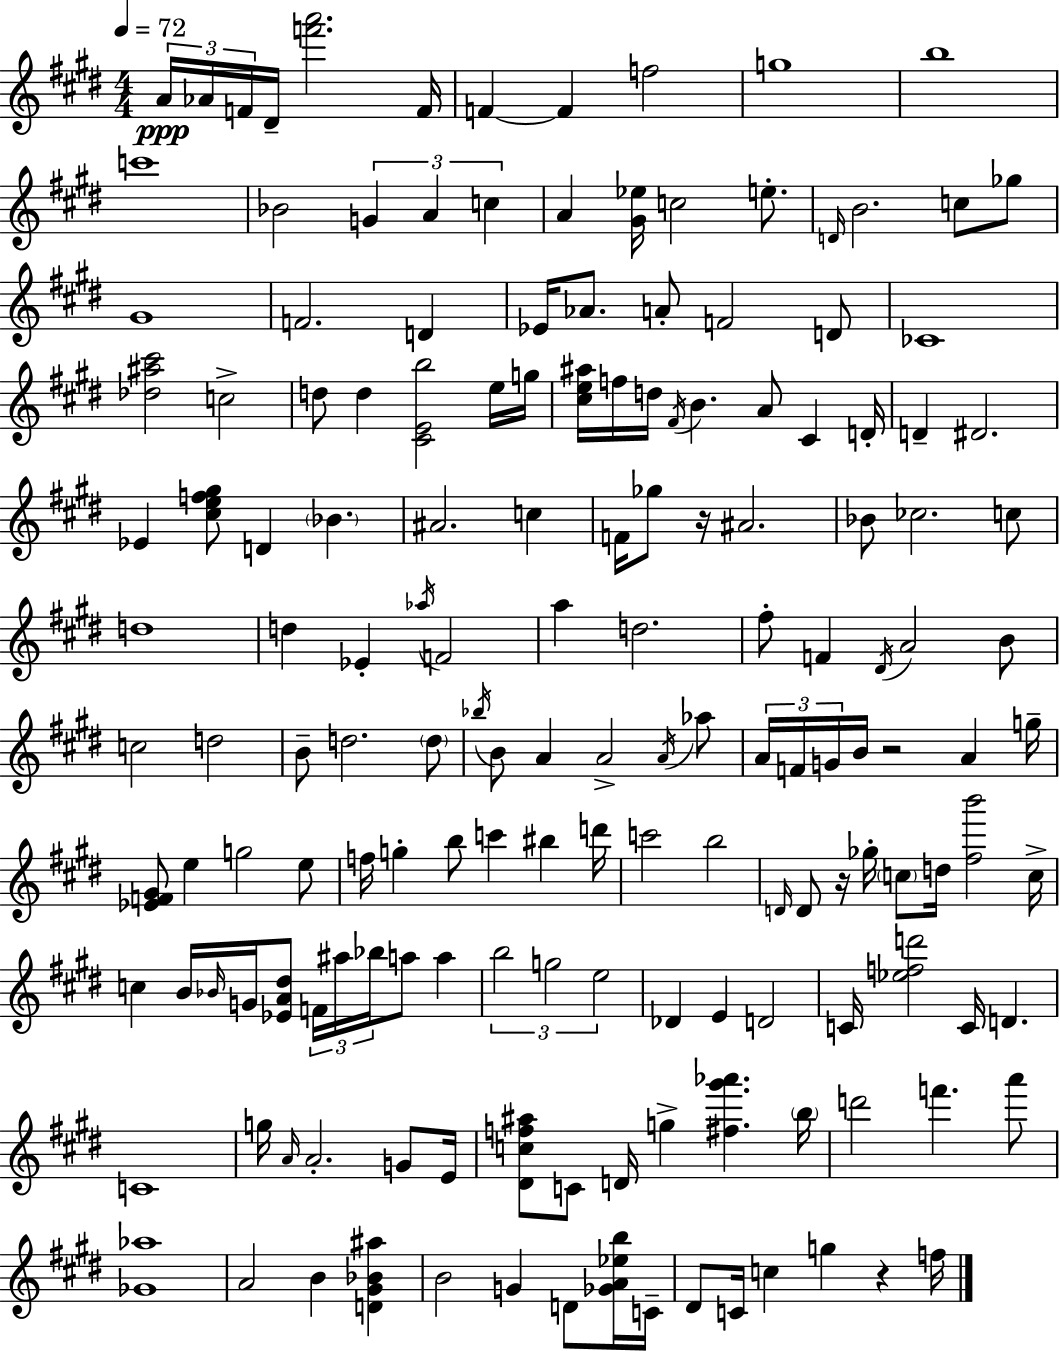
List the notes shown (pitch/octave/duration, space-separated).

3(A4/s Ab4/s F4/s) D#4/s [F6,A6]/h. F4/s F4/q F4/q F5/h G5/w B5/w C6/w Bb4/h 3(G4/q A4/q C5/q) A4/q [G#4,Eb5]/s C5/h E5/e. {D4/s} B4/h. C5/e Gb5/e G#4/w F4/h. D4/q Eb4/s Ab4/e. A4/e F4/h D4/e Cb4/w [Db5,A#5,C#6]/h C5/h D5/e D5/q [C#4,E4,B5]/h E5/s G5/s [C#5,E5,A#5]/s F5/s D5/s {F#4/s} B4/q. A4/e C#4/q D4/s D4/q D#4/h. Eb4/q [C#5,E5,F5,G#5]/e D4/q Bb4/q. A#4/h. C5/q F4/s Gb5/e R/s A#4/h. Bb4/e Cb5/h. C5/e D5/w D5/q Eb4/q {Ab5/s} F4/h A5/q D5/h. F#5/e F4/q {D#4/s} A4/h B4/e C5/h D5/h B4/e D5/h. D5/e {Bb5/s} B4/e A4/q A4/h {A4/s} Ab5/e 3(A4/s F4/s G4/s) B4/s R/h A4/q G5/s [Eb4,F4,G#4]/e E5/q G5/h E5/e F5/s G5/q B5/e C6/q B#5/q D6/s C6/h B5/h {D4/s} D4/e R/s Gb5/s C5/e D5/s [F#5,B6]/h C5/s C5/q B4/s {Bb4/s} G4/s [Eb4,A4,D#5]/e 3(F4/s A#5/s Bb5/s) A5/e A5/q 3(B5/h G5/h E5/h) Db4/q E4/q D4/h C4/s [Eb5,F5,D6]/h C4/s D4/q. C4/w G5/s {A4/s} A4/h. G4/e E4/s [D#4,C5,F5,A#5]/e C4/e D4/s G5/q [F#5,G#6,Ab6]/q. B5/s D6/h F6/q. A6/e [Gb4,Ab5]/w A4/h B4/q [D4,G#4,Bb4,A#5]/q B4/h G4/q D4/e [Gb4,A4,Eb5,B5]/s C4/s D#4/e C4/s C5/q G5/q R/q F5/s